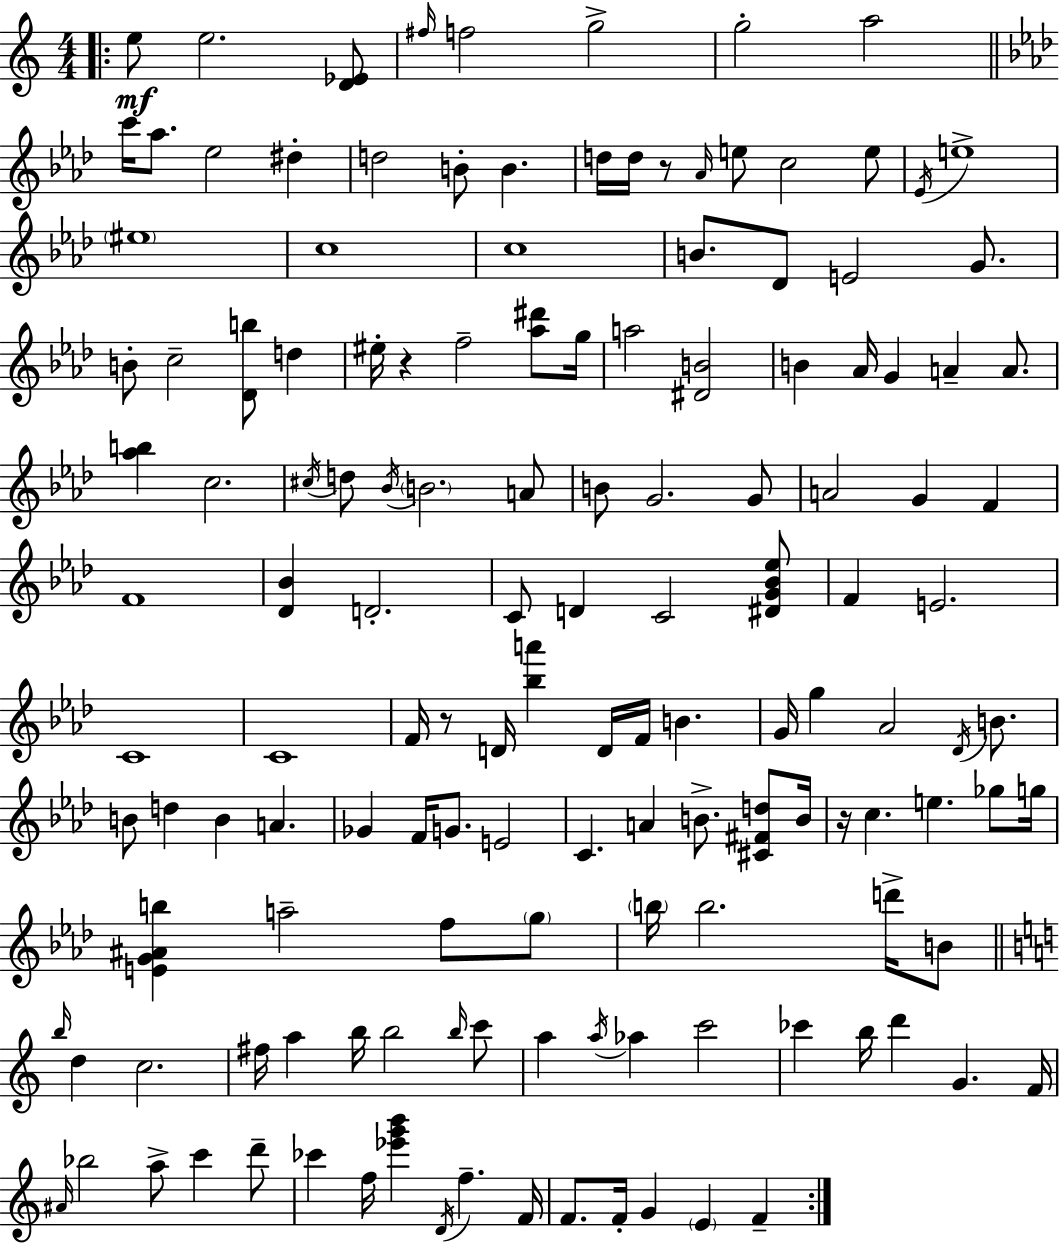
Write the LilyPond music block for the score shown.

{
  \clef treble
  \numericTimeSignature
  \time 4/4
  \key a \minor
  \repeat volta 2 { \bar ".|:" e''8\mf e''2. <d' ees'>8 | \grace { fis''16 } f''2 g''2-> | g''2-. a''2 | \bar "||" \break \key aes \major c'''16 aes''8. ees''2 dis''4-. | d''2 b'8-. b'4. | d''16 d''16 r8 \grace { aes'16 } e''8 c''2 e''8 | \acciaccatura { ees'16 } e''1-> | \break \parenthesize eis''1 | c''1 | c''1 | b'8. des'8 e'2 g'8. | \break b'8-. c''2-- <des' b''>8 d''4 | eis''16-. r4 f''2-- <aes'' dis'''>8 g''16 | a''2 <dis' b'>2 | b'4 aes'16 g'4 a'4-- a'8. | \break <aes'' b''>4 c''2. | \acciaccatura { cis''16 } d''8 \acciaccatura { bes'16 } \parenthesize b'2. a'8 | b'8 g'2. g'8 | a'2 g'4 f'4 | \break f'1 | <des' bes'>4 d'2.-. | c'8 d'4 c'2 <dis' g' bes' ees''>8 | f'4 e'2. | \break c'1 | c'1 | f'16 r8 d'16 <bes'' a'''>4 d'16 f'16 b'4. | g'16 g''4 aes'2 \acciaccatura { des'16 } b'8. | \break b'8 d''4 b'4 a'4. | ges'4 f'16 g'8. e'2 | c'4. a'4 b'8.-> <cis' fis' d''>8 b'16 | r16 c''4. e''4. ges''8 g''16 | \break <e' g' ais' b''>4 a''2-- f''8 \parenthesize g''8 | \parenthesize b''16 b''2. d'''16-> b'8 | \bar "||" \break \key c \major \grace { b''16 } d''4 c''2. | fis''16 a''4 b''16 b''2 \grace { b''16 } c'''8 | a''4 \acciaccatura { a''16 } aes''4 c'''2 | ces'''4 b''16 d'''4 g'4. f'16 | \break \grace { ais'16 } bes''2 a''8-> c'''4 d'''8-- | ces'''4 f''16 <ees''' g''' b'''>4 \acciaccatura { d'16 } f''4.-- f'16 | f'8. f'16-. g'4 \parenthesize e'4 f'4-- | }
}